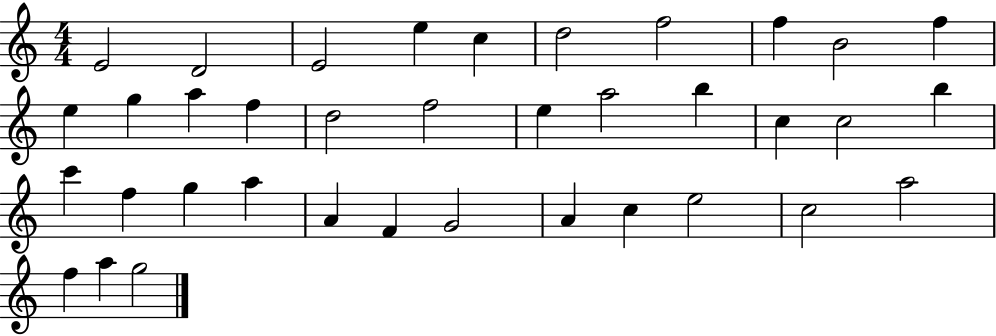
E4/h D4/h E4/h E5/q C5/q D5/h F5/h F5/q B4/h F5/q E5/q G5/q A5/q F5/q D5/h F5/h E5/q A5/h B5/q C5/q C5/h B5/q C6/q F5/q G5/q A5/q A4/q F4/q G4/h A4/q C5/q E5/h C5/h A5/h F5/q A5/q G5/h